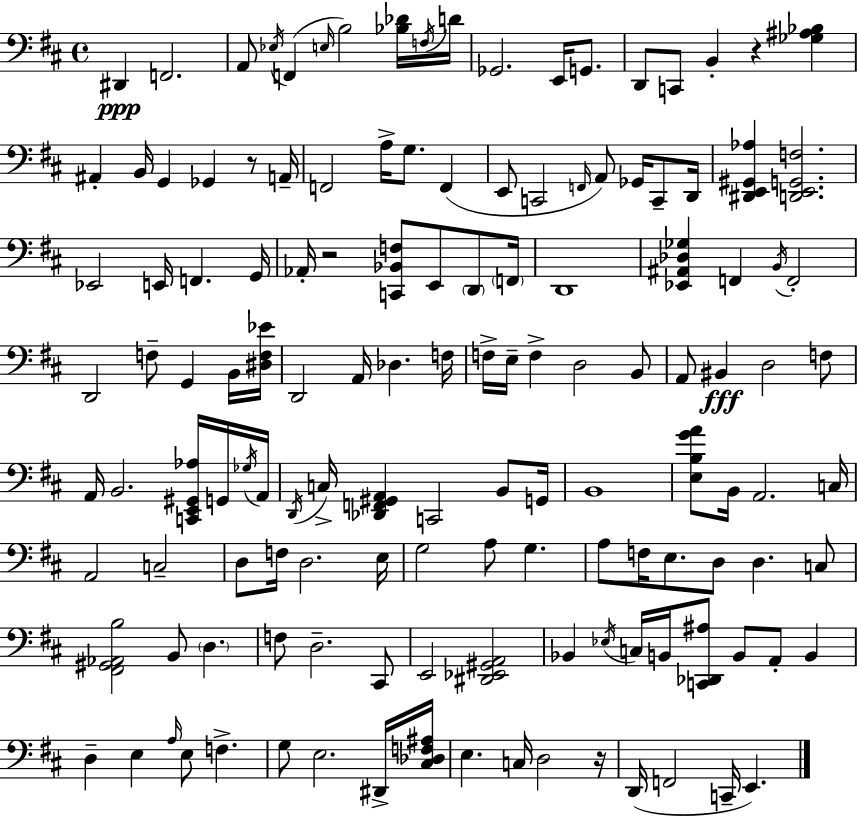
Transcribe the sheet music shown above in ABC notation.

X:1
T:
M:C
L:1/8
K:D clef=bass
!ppp!^D,,2 =F,,6 | A,, {/_E,/2} (=F,,2 {=E,/2} B,4) [_B,_D]/2 {/=F,/2} =D/2 | _G,,6 E,,/2 =G,,3/2 | D,, =C,, .B,,2 z2 [_G,^A,_B,]2 |
.^A,,2 B,,/2 G,,2 _G,,2 z !tenuto!=A,,/2 | =F,,4 !accent!A,/2 G,3/2 (=F,,2 | E,, =C,,4 {=F,,/2} A,,) _G,,/2 !tenuto!=C,, D,,/2 | [^D,,E,,^G,,_A,]2 [=D,,E,,=G,,=F,]6 |
_E,,4 =E,,/2 =F,,3 G,,/2 | ._A,,/2 z4 [=C,,_B,,=F,] E,, D,, =F,,/2 | D,,8 | [_E,,^A,,_D,_G,]2 =F,,2 {/B,,/2} .=F,,4 |
D,,4 !tenuto!=F, G,,2 B,,/2 [^D,=F,_E]/2 | D,,4 A,,/2 _D,3 =F,/2 | !accent!=F,/2 !tenuto!E,/2 !accent!=F,2 D,4 B,, | A,, !fff!^B,,2 D,4 =F, |
A,,/2 B,,6 [=C,,E,,^G,,_A,]/2 =G,,/2 {/_G,/2} =A,,/2 | {/D,,/2} !accent!=C,/2 [_D,,=F,,^G,,A,,]2 =C,,4 B,, =G,,/2 | B,,8 | [E,B,GA] B,,/2 A,,6 =C,/2 |
A,,4 !tenuto!=C,4 | D, =F,/2 D,6 E,/2 | G,4 A, G,3 | A, =F,/2 E,3/2 D, D,3 =C, |
[F,,^G,,_A,,B,]4 B,, D,3 | =F, !tenuto!D,6 C,, | E,,4 [^D,,_E,,^G,,A,,]4 | _B,,2 {/_E,/2} =C,/2 =B,,/2 [=C,,_D,,^A,] =B,, .=A,, =B,,2 |
!tenuto!D,2 E,2 {A,/2} E, !accent!=F,3 | G, E,6 !accent!^D,,/2 [C,_D,=F,^A,]/2 | E,3 =C,/2 D,4 z/2 | (D,,/2 =F,,4 !tenuto!=C,,/2 E,,3) |]